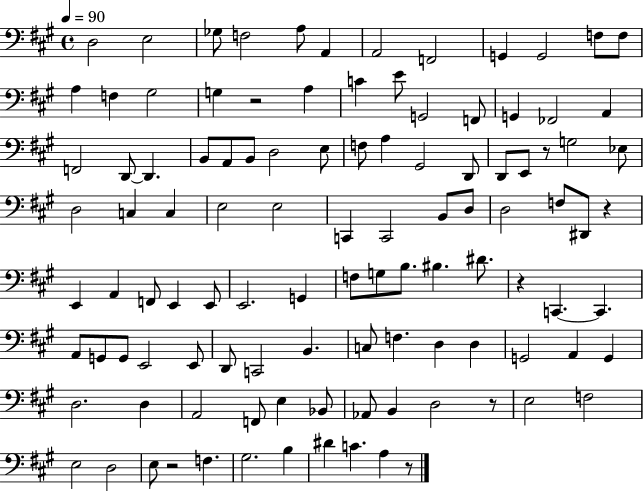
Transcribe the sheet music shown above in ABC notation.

X:1
T:
M:C
L:1/8
Q:1/4=90
K:A clef=bass
D,4 E,4 | _G, =F,4 A, A,,2 | A,,4 =F,,4 | =G,,2 =G,,4 =F, =F, |
A,2 =F,2 G,4 | =G,2 z4 A,2 | =C2 E =G,,4 =F,, | =G,,2 _F,,4 A,,2 |
=F,,4 D,,- D,,3 | B,, A,, B,, D,4 E, | =F, A,2 G,,4 D,, | D,, E,, z =G,4 _E, |
D,4 =C,2 =C,2 | E,4 E,4 | =C,,2 =C,,4 B,, D, | D,4 =F, ^D,, z2 |
E,,2 A,,2 =F,, E,,2 E,, | E,,6 =G,,2 | =F, =G, B,3/2 ^B,3 ^D3/2 | z2 =C,,3- =C,,3 |
A,, =G,, =G,, E,,4 E,, | D,, =C,,4 B,,3 | =C, =F,3 D,2 D,2 | =G,,4 A,,2 =G,,2 |
D,6 D,2 | A,,4 =F,, E,2 _B,, | _A,, B,,2 D,4 z | E,4 =F,4 |
E,4 D,4 | E, z4 =F,3 | G,6 B,2 | ^D2 =C3 A,2 z |]